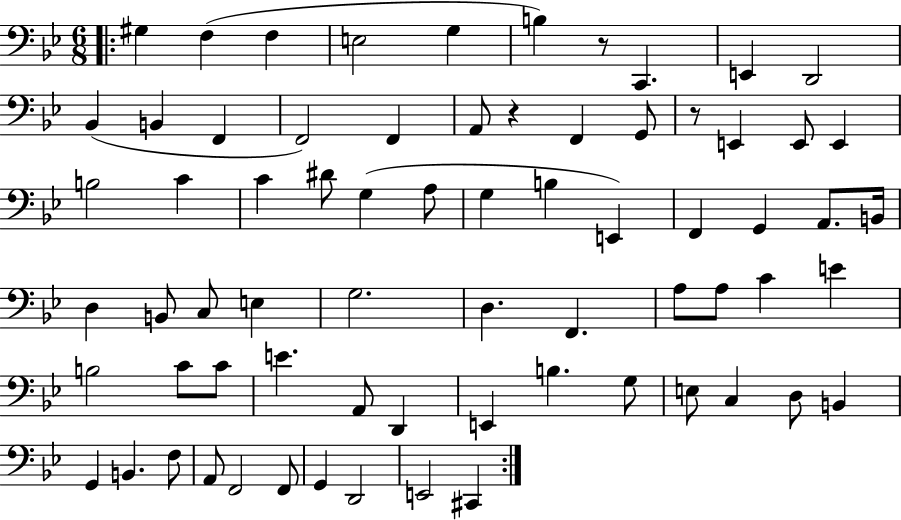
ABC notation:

X:1
T:
M:6/8
L:1/8
K:Bb clef=bass
|: ^G,2 (F,2 F,2 | =E,4 G,2 | =B,2) z C,,3 | =E,,2 D,,4 |
(B,,2 =B,,2 F,,2 | F,,4) F,,2 | A,, z2 F,,2 G,, | z =E,,2 =E,, =E,,2 |
=B,4 C2 | C2 ^D (G,2 A, | G,2 =B,2 =E,,2) | F,,2 G,,2 A,,3/2 =B,,/2 |
D,2 =B,, C, =E,2 | G,6 | D,3 F,,3 | A, A, C2 =E2 |
=B,4 C C | =E3 A,, D,,2 | =E,,2 =B,3 G, | =E, C,2 D, =B,,2 |
G,,2 =B,,3 F, | A,, F,,4 F,, | G,,2 D,,4 | =E,,4 ^C,,2 :|